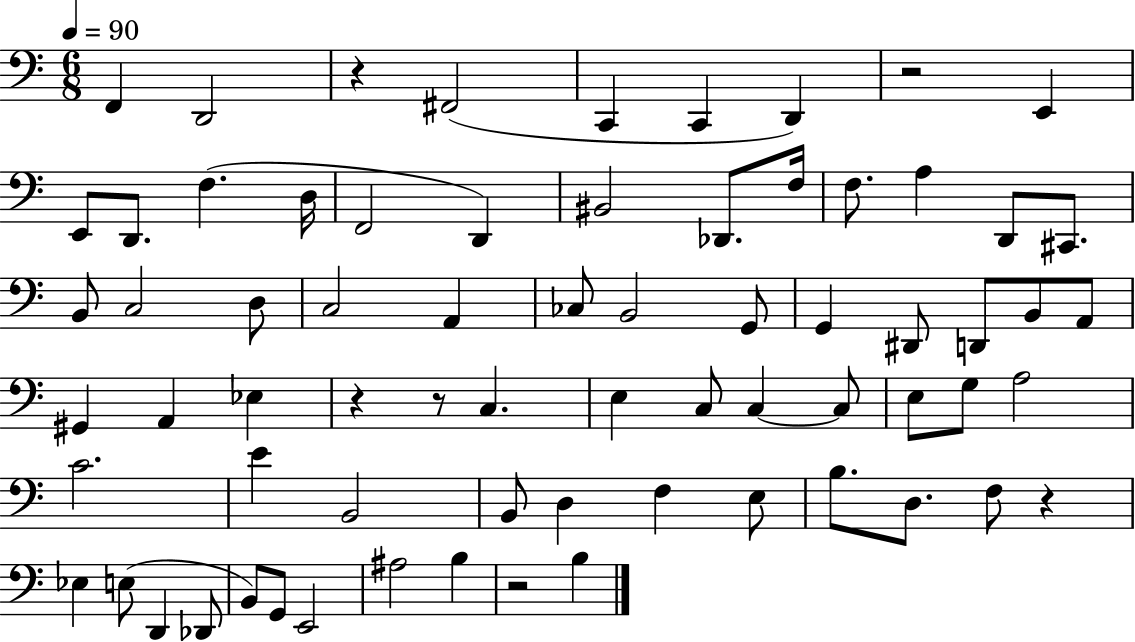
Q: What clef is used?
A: bass